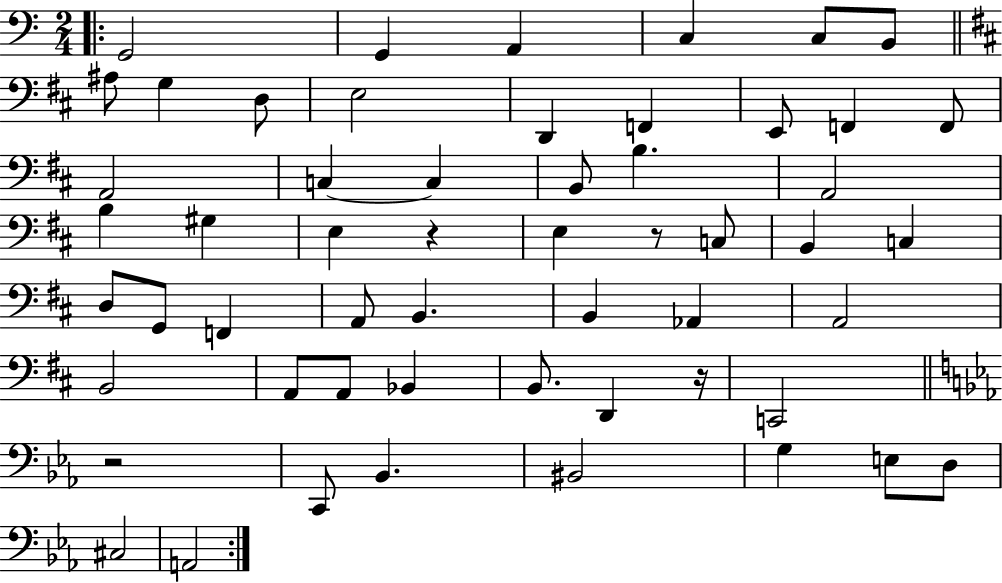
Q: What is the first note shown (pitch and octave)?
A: G2